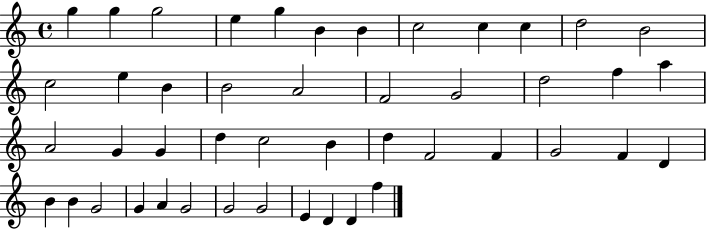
X:1
T:
M:C
L:1/8
K:C
g2 g2 g4 | e2 g2 B2 B2 | c4 c2 c2 | d4 B4 |
c4 e2 B2 | B4 A4 | F4 G4 | d4 f2 a2 |
A4 G2 G2 | d2 c4 B2 | d2 F4 F2 | G4 F2 D2 |
B2 B2 G4 | G2 A2 G4 | G4 G4 | E2 D2 D2 f2 |]